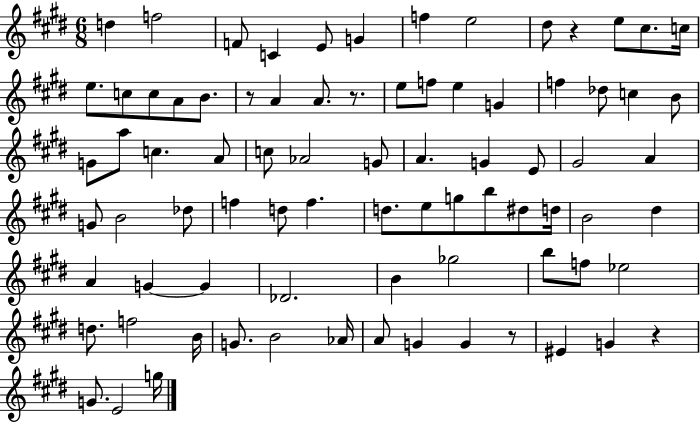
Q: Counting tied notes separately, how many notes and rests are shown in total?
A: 81